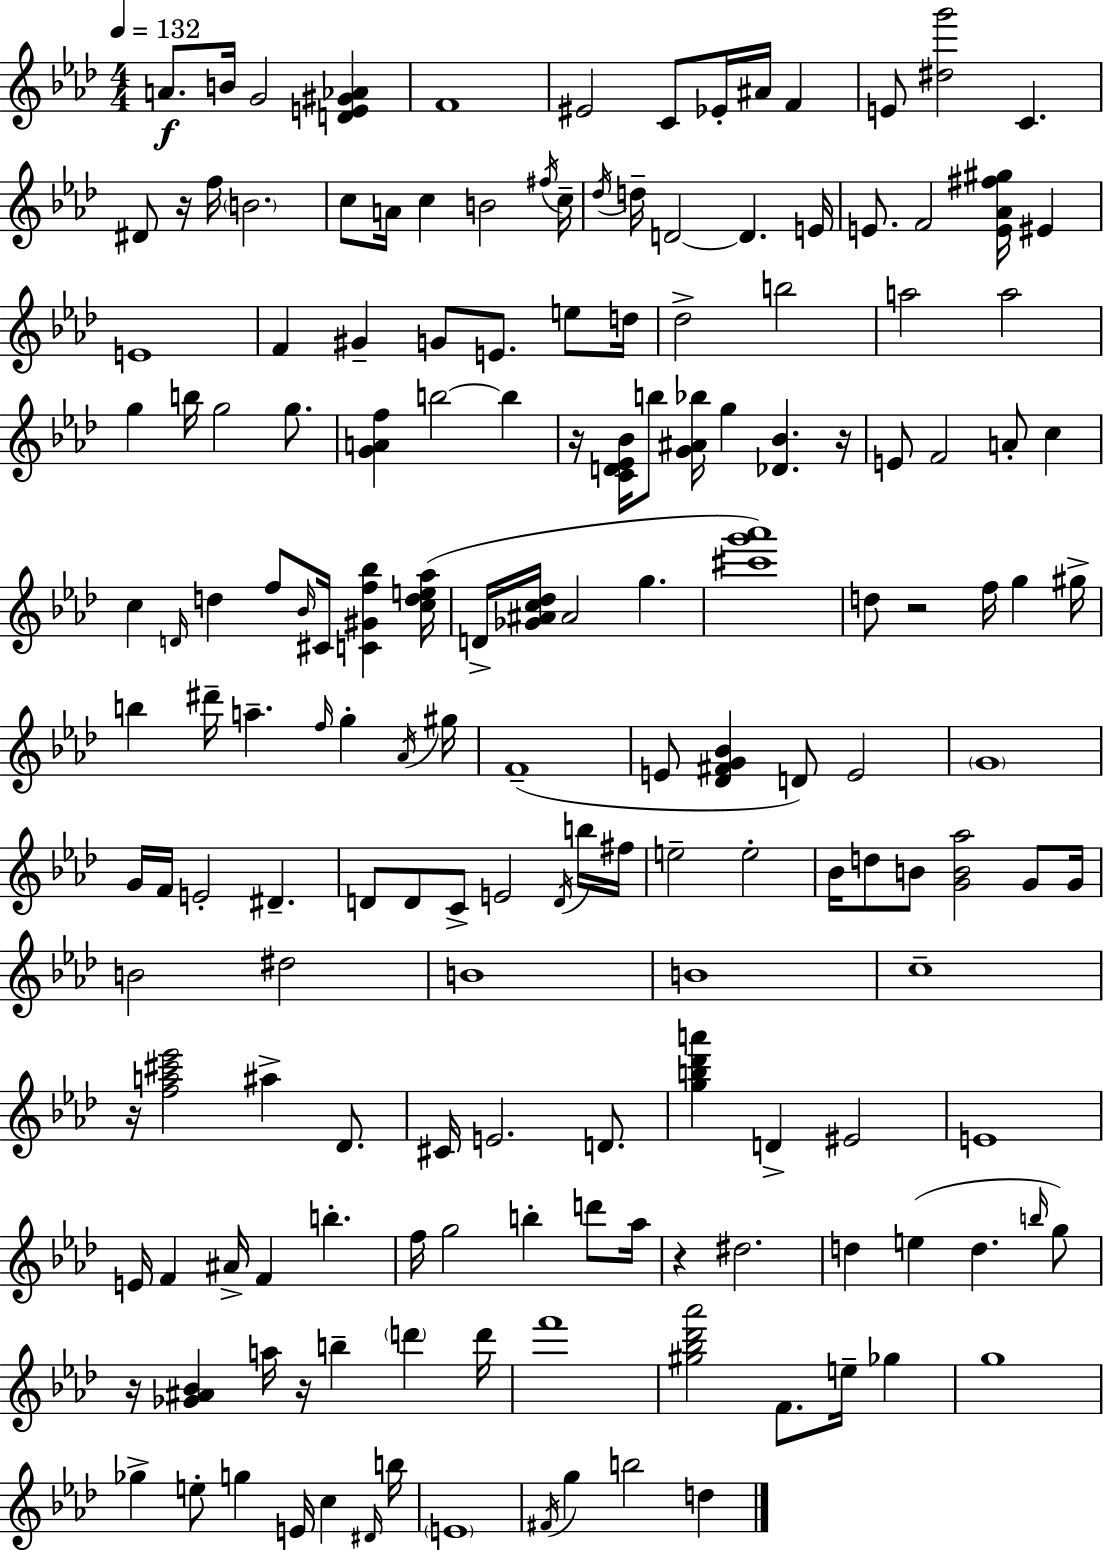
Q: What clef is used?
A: treble